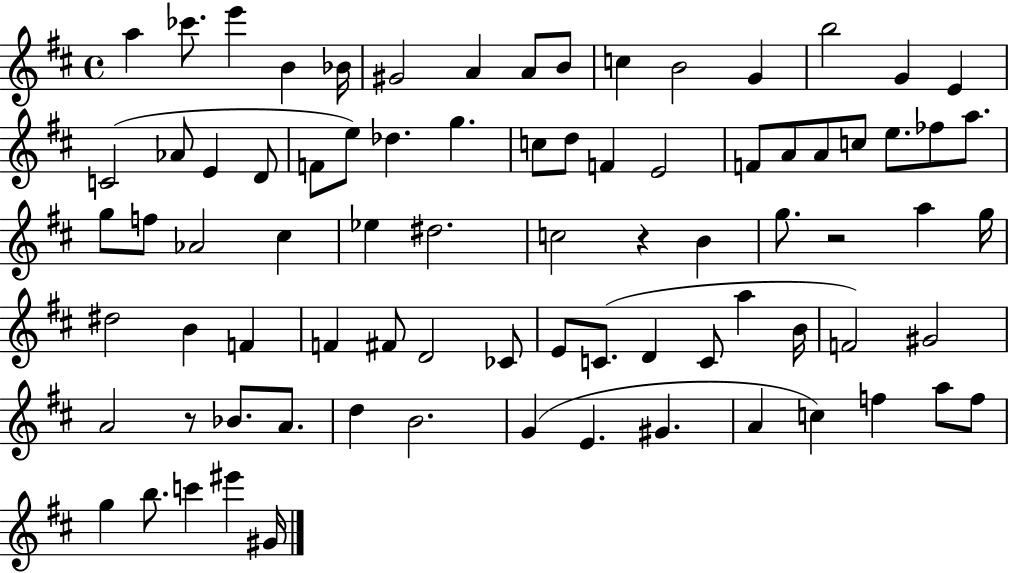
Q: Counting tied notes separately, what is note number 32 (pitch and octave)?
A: E5